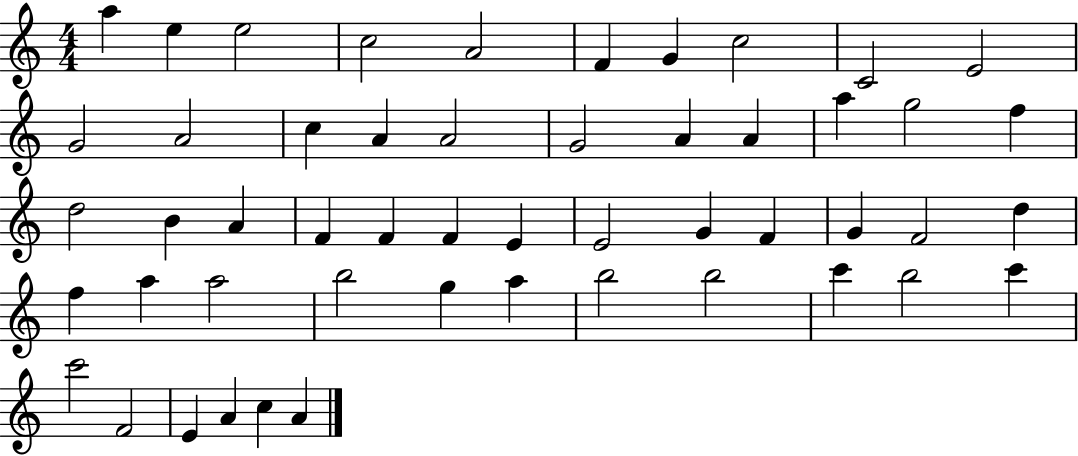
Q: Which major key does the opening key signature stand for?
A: C major